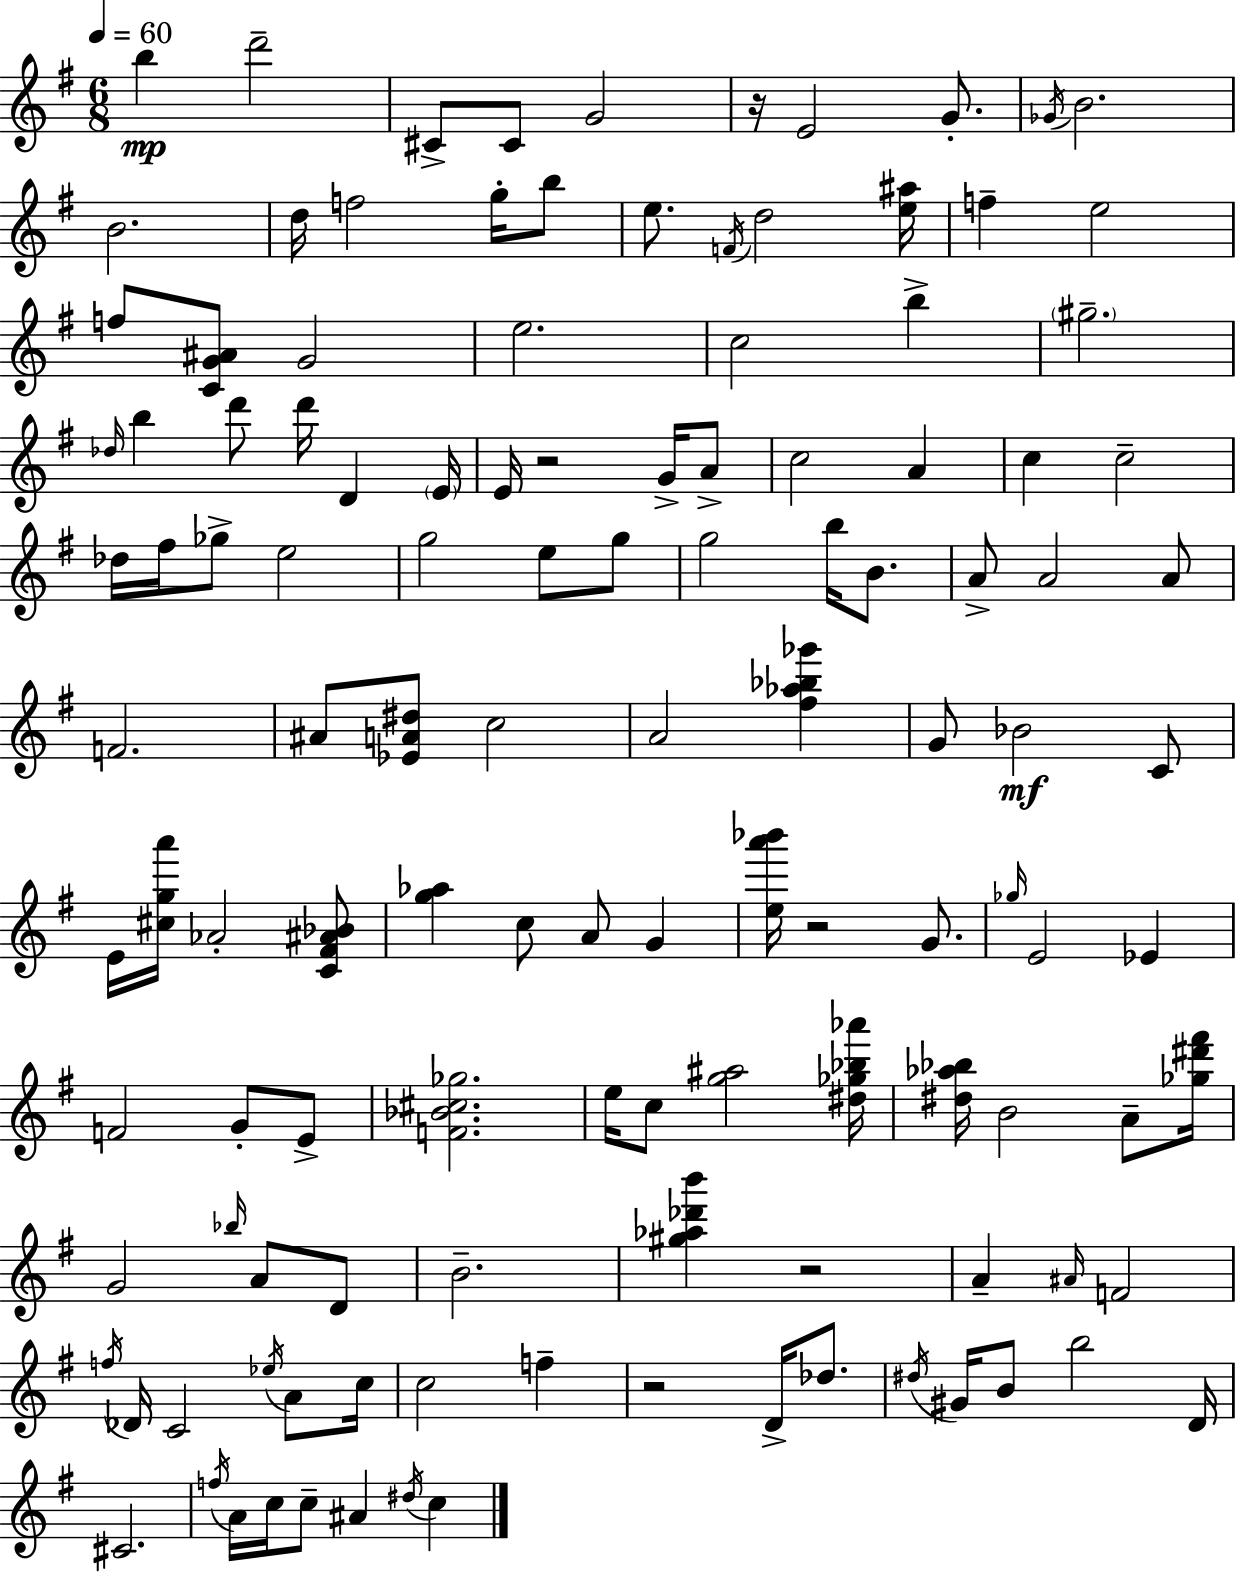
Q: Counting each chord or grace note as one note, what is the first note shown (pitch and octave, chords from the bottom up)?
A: B5